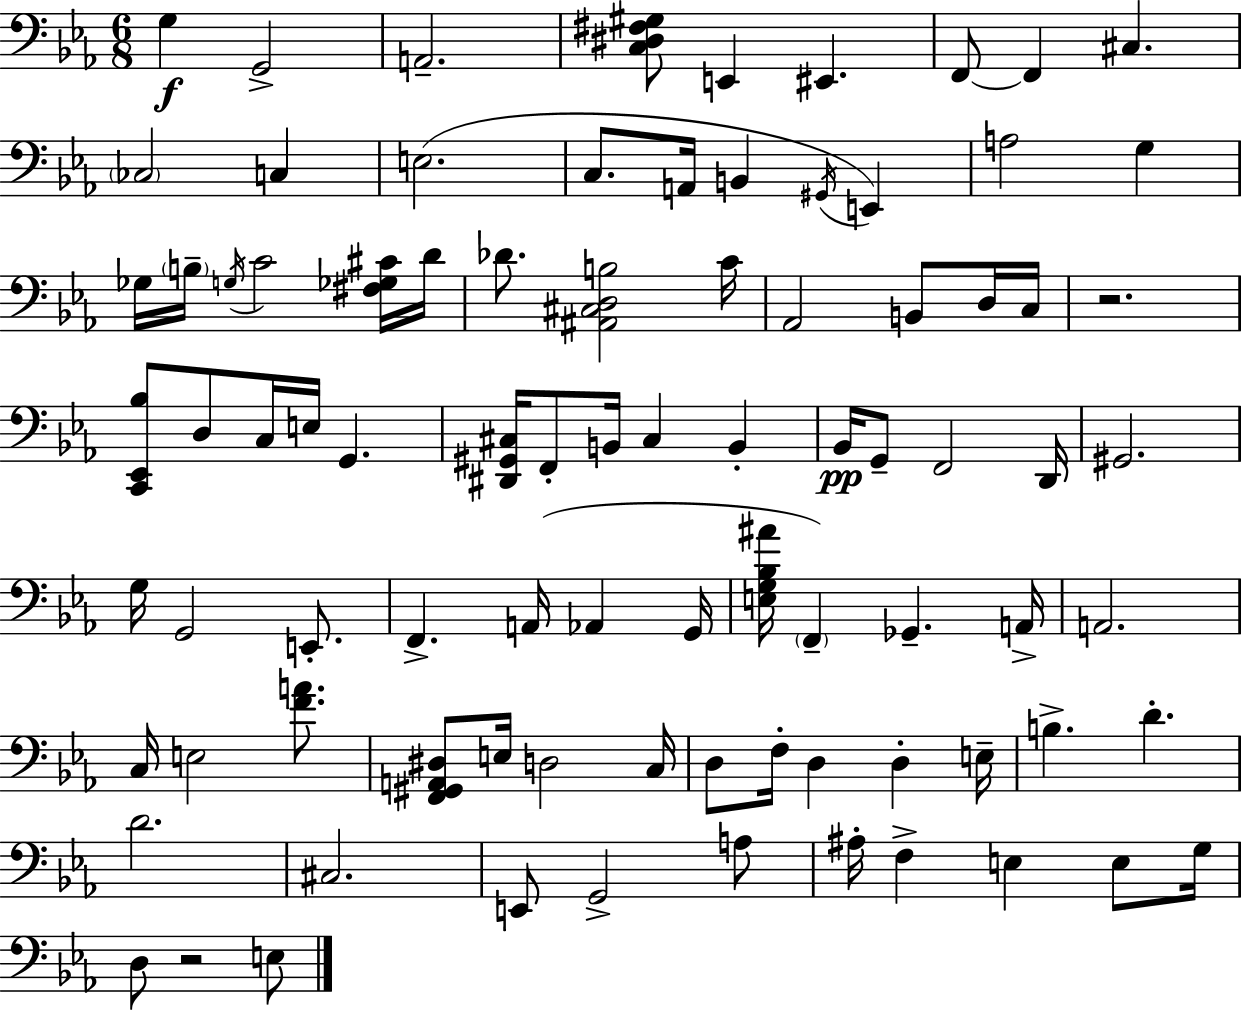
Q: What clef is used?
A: bass